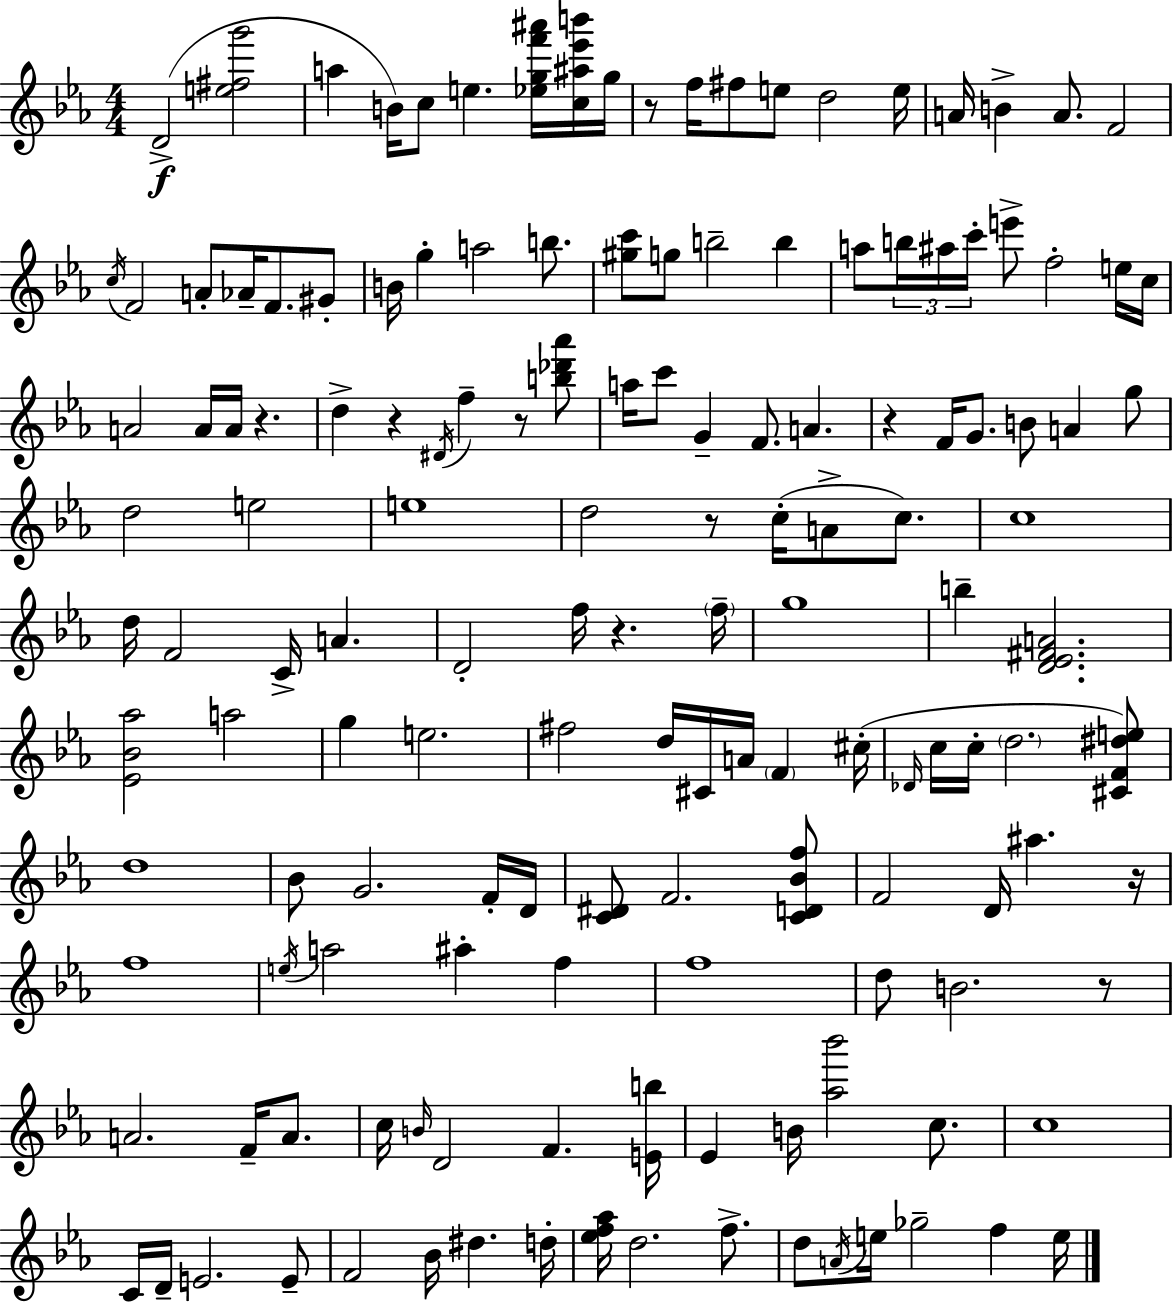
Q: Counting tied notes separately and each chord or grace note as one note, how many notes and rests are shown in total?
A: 148